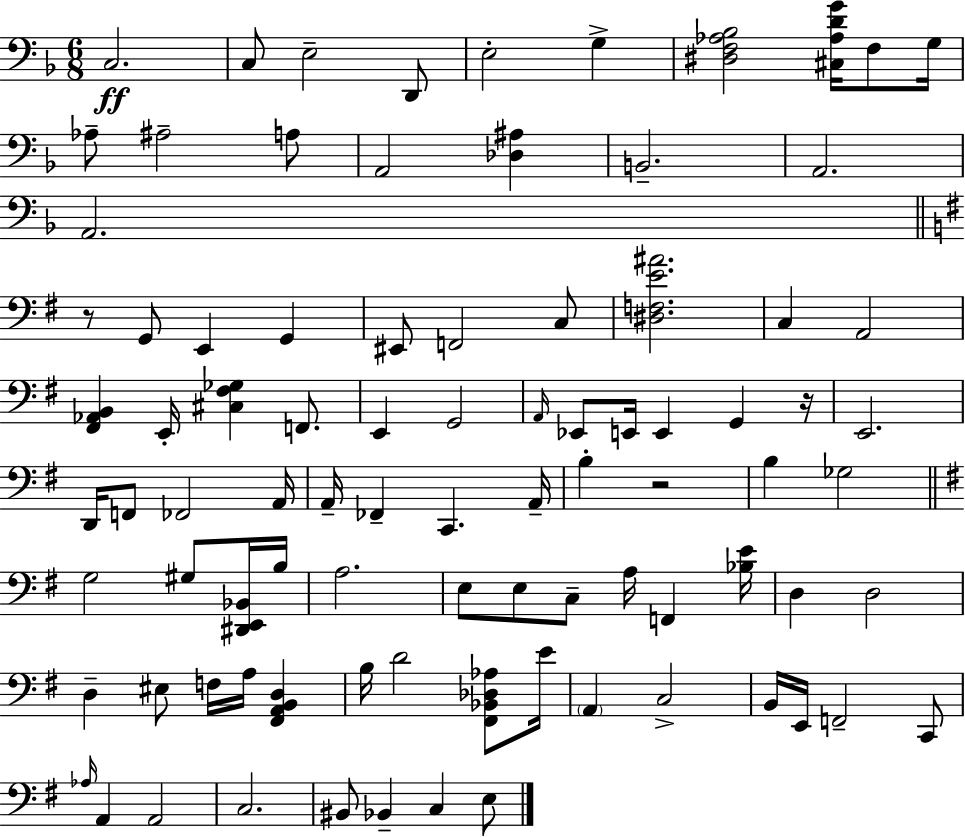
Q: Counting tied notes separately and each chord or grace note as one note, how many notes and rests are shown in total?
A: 89